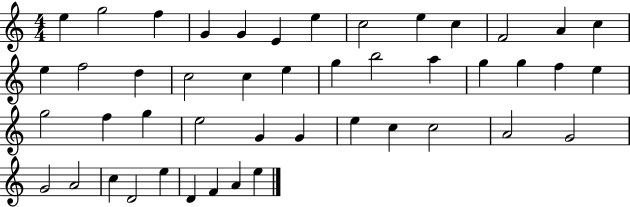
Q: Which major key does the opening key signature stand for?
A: C major